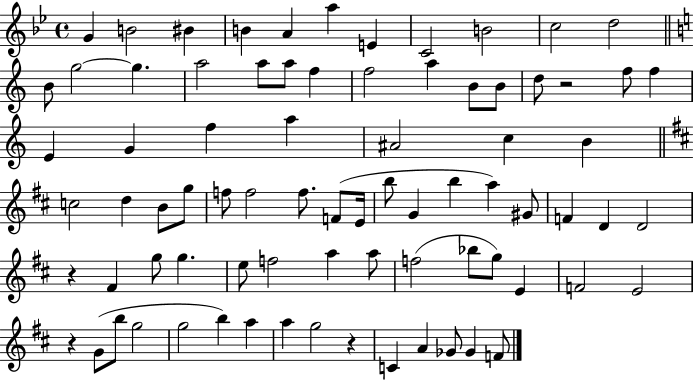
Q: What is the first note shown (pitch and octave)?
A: G4